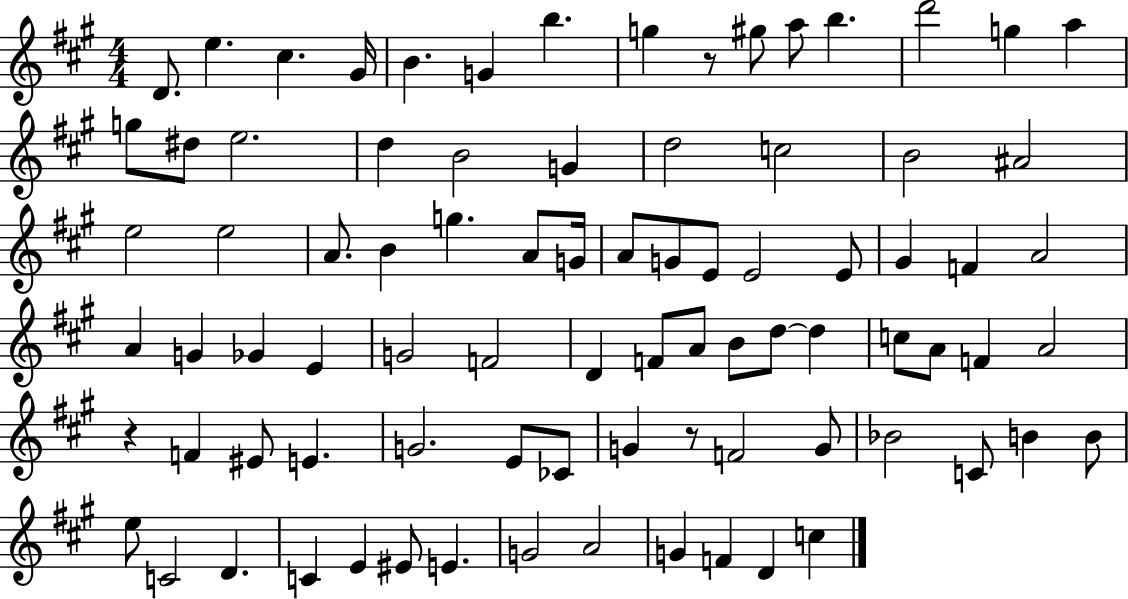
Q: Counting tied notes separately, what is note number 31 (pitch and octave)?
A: G4